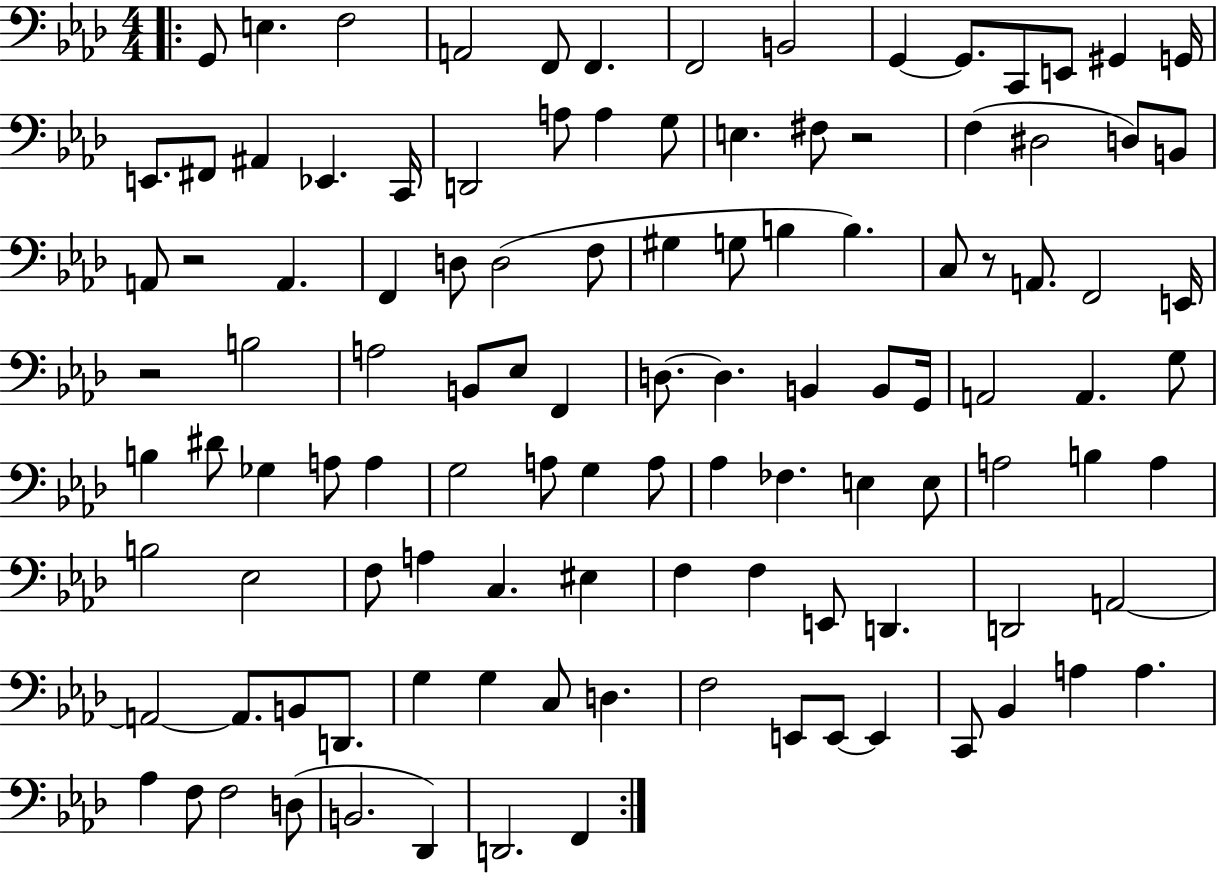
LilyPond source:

{
  \clef bass
  \numericTimeSignature
  \time 4/4
  \key aes \major
  \repeat volta 2 { \bar ".|:" g,8 e4. f2 | a,2 f,8 f,4. | f,2 b,2 | g,4~ g,8. c,8 e,8 gis,4 g,16 | \break e,8. fis,8 ais,4 ees,4. c,16 | d,2 a8 a4 g8 | e4. fis8 r2 | f4( dis2 d8) b,8 | \break a,8 r2 a,4. | f,4 d8 d2( f8 | gis4 g8 b4 b4.) | c8 r8 a,8. f,2 e,16 | \break r2 b2 | a2 b,8 ees8 f,4 | d8.~ d4. b,4 b,8 g,16 | a,2 a,4. g8 | \break b4 dis'8 ges4 a8 a4 | g2 a8 g4 a8 | aes4 fes4. e4 e8 | a2 b4 a4 | \break b2 ees2 | f8 a4 c4. eis4 | f4 f4 e,8 d,4. | d,2 a,2~ | \break a,2~ a,8. b,8 d,8. | g4 g4 c8 d4. | f2 e,8 e,8~ e,4 | c,8 bes,4 a4 a4. | \break aes4 f8 f2 d8( | b,2. des,4) | d,2. f,4 | }
}